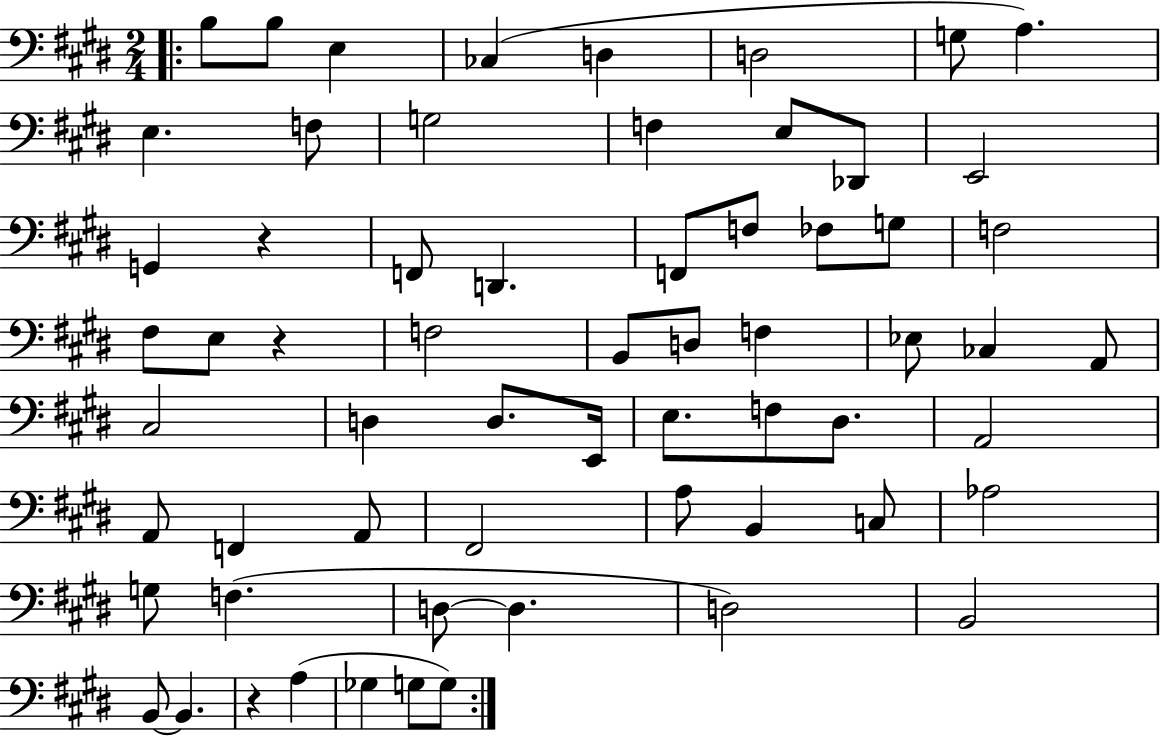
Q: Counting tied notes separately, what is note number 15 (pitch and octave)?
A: E2